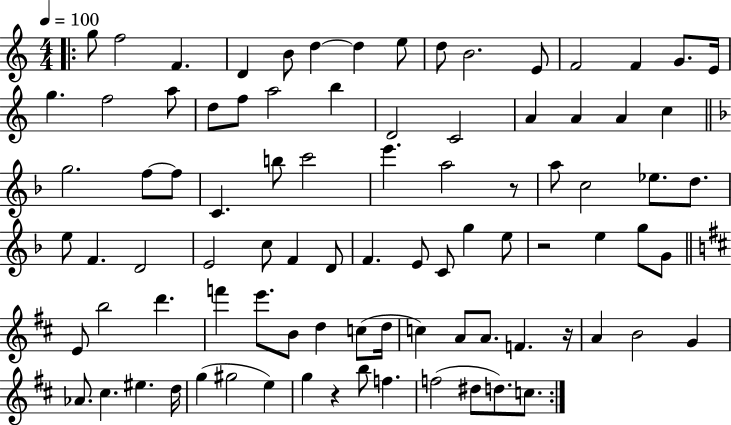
G5/e F5/h F4/q. D4/q B4/e D5/q D5/q E5/e D5/e B4/h. E4/e F4/h F4/q G4/e. E4/s G5/q. F5/h A5/e D5/e F5/e A5/h B5/q D4/h C4/h A4/q A4/q A4/q C5/q G5/h. F5/e F5/e C4/q. B5/e C6/h E6/q. A5/h R/e A5/e C5/h Eb5/e. D5/e. E5/e F4/q. D4/h E4/h C5/e F4/q D4/e F4/q. E4/e C4/e G5/q E5/e R/h E5/q G5/e G4/e E4/e B5/h D6/q. F6/q E6/e. B4/e D5/q C5/e D5/s C5/q A4/e A4/e. F4/q. R/s A4/q B4/h G4/q Ab4/e. C#5/q. E#5/q. D5/s G5/q G#5/h E5/q G5/q R/q B5/e F5/q. F5/h D#5/e D5/e. C5/e.